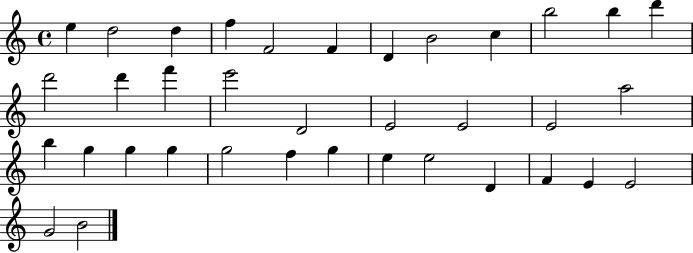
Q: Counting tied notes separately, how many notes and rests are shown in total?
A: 36